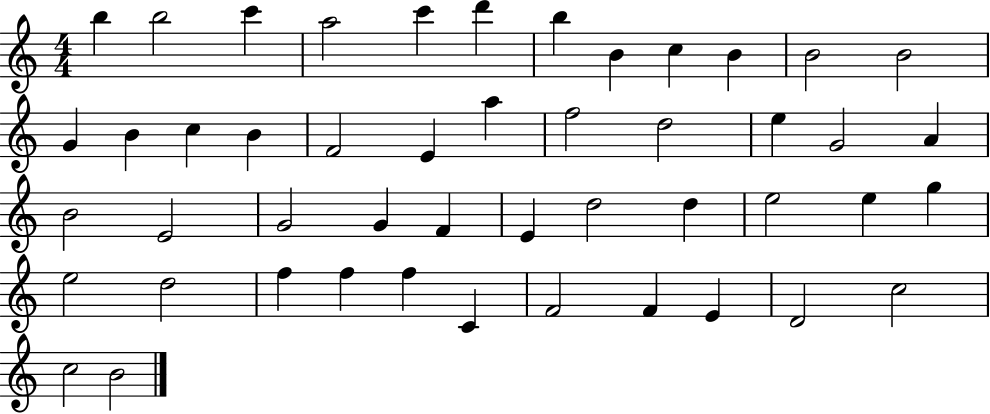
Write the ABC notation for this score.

X:1
T:
M:4/4
L:1/8
K:C
b2 b4 c'2 | a4 c'2 d'2 | b2 B2 c2 B2 | B4 B4 |
G2 B2 c2 B2 | F4 E2 a2 | f4 d4 | e2 G4 A2 |
B4 E4 | G4 G2 F2 | E2 d4 d2 | e4 e2 g2 |
e4 d4 | f2 f2 f2 C2 | F4 F2 E2 | D4 c4 |
c4 B4 |]